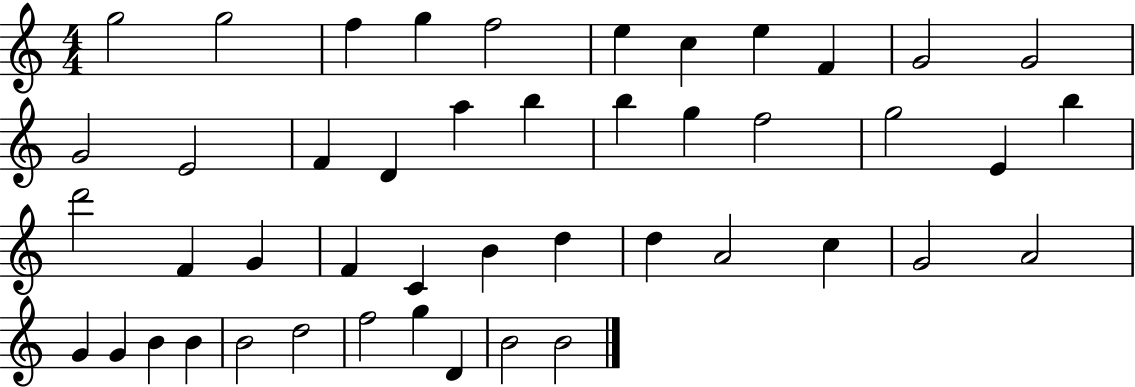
X:1
T:
M:4/4
L:1/8
K:C
g4 g4 | f2 g2 f4 | e2 c2 e2 F2 | G4 G4 |
G4 E4 | F2 D2 a2 b2 | b2 g2 f4 | g4 E2 b2 |
d'4 F2 G2 | F2 C2 B2 d2 | d2 A4 c2 | G4 A4 |
G2 G2 B2 B2 | B4 d4 | f4 g2 D2 | B4 B4 |]